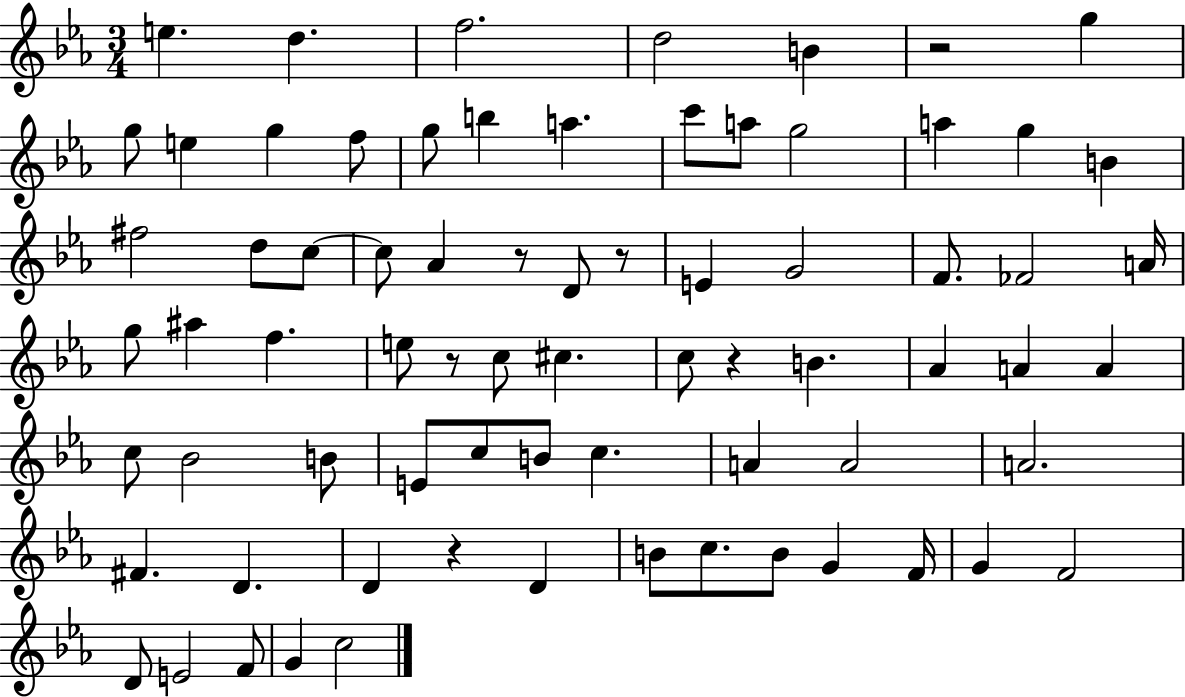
E5/q. D5/q. F5/h. D5/h B4/q R/h G5/q G5/e E5/q G5/q F5/e G5/e B5/q A5/q. C6/e A5/e G5/h A5/q G5/q B4/q F#5/h D5/e C5/e C5/e Ab4/q R/e D4/e R/e E4/q G4/h F4/e. Fb4/h A4/s G5/e A#5/q F5/q. E5/e R/e C5/e C#5/q. C5/e R/q B4/q. Ab4/q A4/q A4/q C5/e Bb4/h B4/e E4/e C5/e B4/e C5/q. A4/q A4/h A4/h. F#4/q. D4/q. D4/q R/q D4/q B4/e C5/e. B4/e G4/q F4/s G4/q F4/h D4/e E4/h F4/e G4/q C5/h